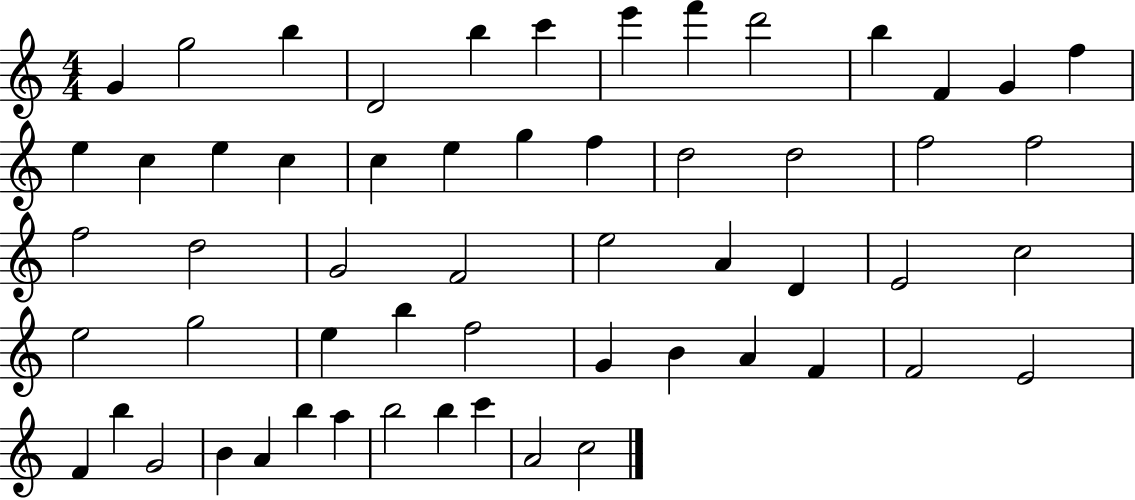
G4/q G5/h B5/q D4/h B5/q C6/q E6/q F6/q D6/h B5/q F4/q G4/q F5/q E5/q C5/q E5/q C5/q C5/q E5/q G5/q F5/q D5/h D5/h F5/h F5/h F5/h D5/h G4/h F4/h E5/h A4/q D4/q E4/h C5/h E5/h G5/h E5/q B5/q F5/h G4/q B4/q A4/q F4/q F4/h E4/h F4/q B5/q G4/h B4/q A4/q B5/q A5/q B5/h B5/q C6/q A4/h C5/h